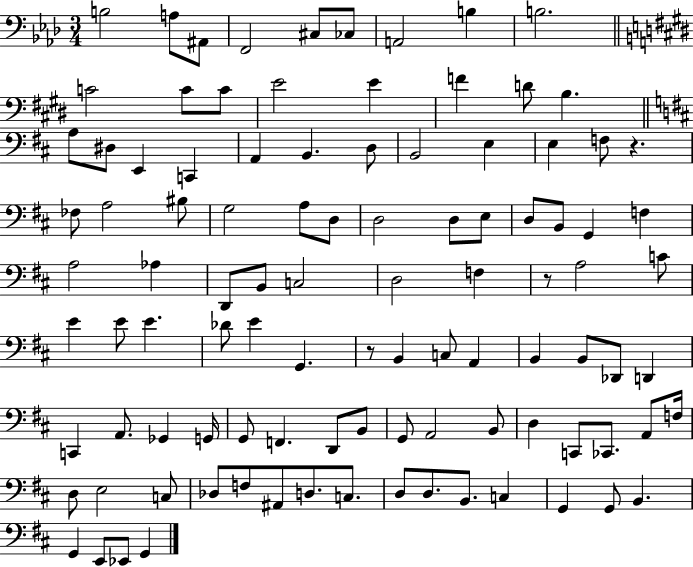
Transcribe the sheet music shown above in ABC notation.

X:1
T:
M:3/4
L:1/8
K:Ab clef=bass
=B,4 =A, ^A,, | F,,4 ^C, _C, | =A,,4 =B,2 | =B,6 ||
K:E clef=bass
=C4 =C =C | E4 E2 | =F2 =D B,3 ||
K:D clef=bass
A, ^D, E,,2 =C,,2 | A,,2 B,,3 D, | B,,4 E,2 | E,2 =F, z3 |
_F, A,4 ^B, | G,4 A, D, | D,4 D, E, | D, B,, G,,2 =F,2 |
A,4 _A,2 | D,, B,, =C,4 | D,4 =F,2 | z A,4 =C |
E2 E E3 | _D E2 G,,3 | z B,,2 =C, A,,2 | B,,2 B,, _D,, =D,,2 |
=C,,2 A,,3/2 _G,,2 =G,,/2 | G,, =F,,3 D,, B,, | G,, A,,4 B,, | D,2 =C,, _C,,3/2 A,, =F,/2 |
D, E,4 =C, | _D, =F, ^A,, =D,3/2 =C,3/2 | D, D,3/2 B,,3/2 =C,2 | G,,2 G,, B,,3 |
G,,2 E,, _E,, G,,2 |]